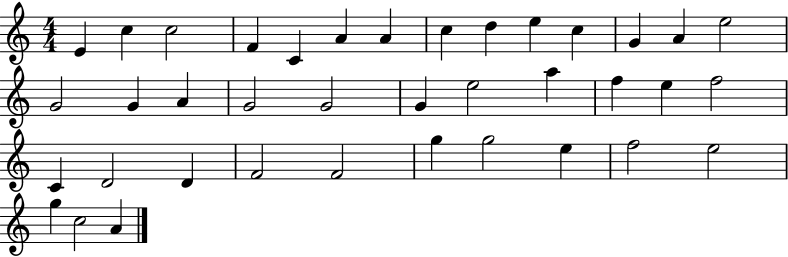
E4/q C5/q C5/h F4/q C4/q A4/q A4/q C5/q D5/q E5/q C5/q G4/q A4/q E5/h G4/h G4/q A4/q G4/h G4/h G4/q E5/h A5/q F5/q E5/q F5/h C4/q D4/h D4/q F4/h F4/h G5/q G5/h E5/q F5/h E5/h G5/q C5/h A4/q